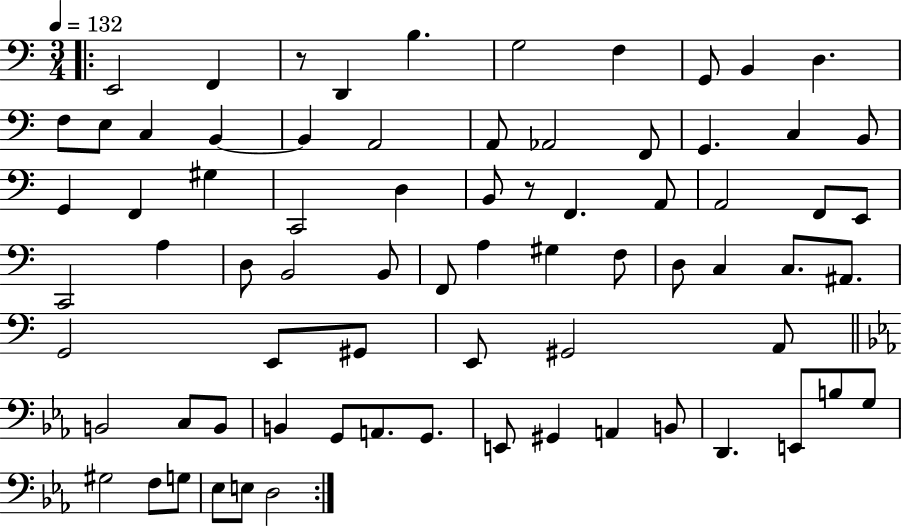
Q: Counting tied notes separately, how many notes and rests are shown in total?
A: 74